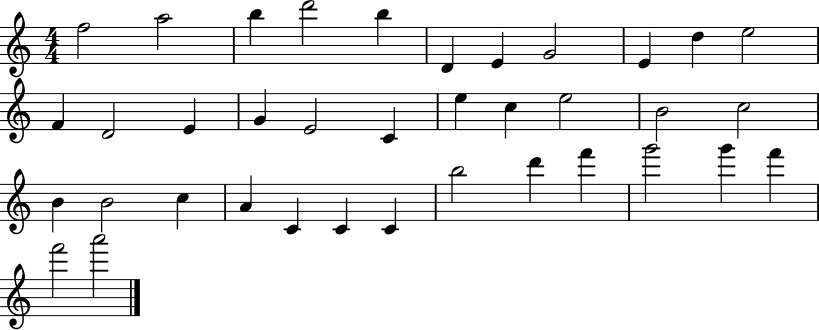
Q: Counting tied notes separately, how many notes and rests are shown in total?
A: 37